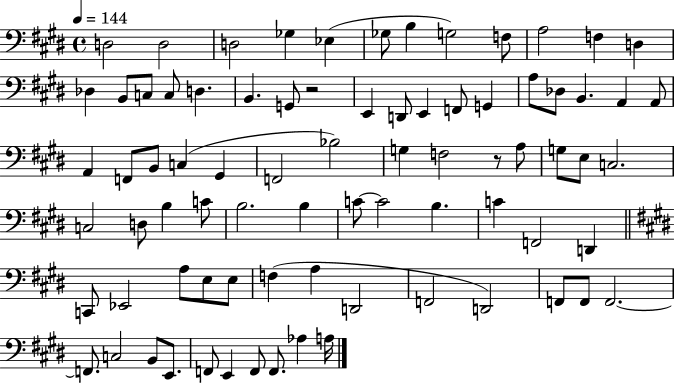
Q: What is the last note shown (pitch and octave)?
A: A3